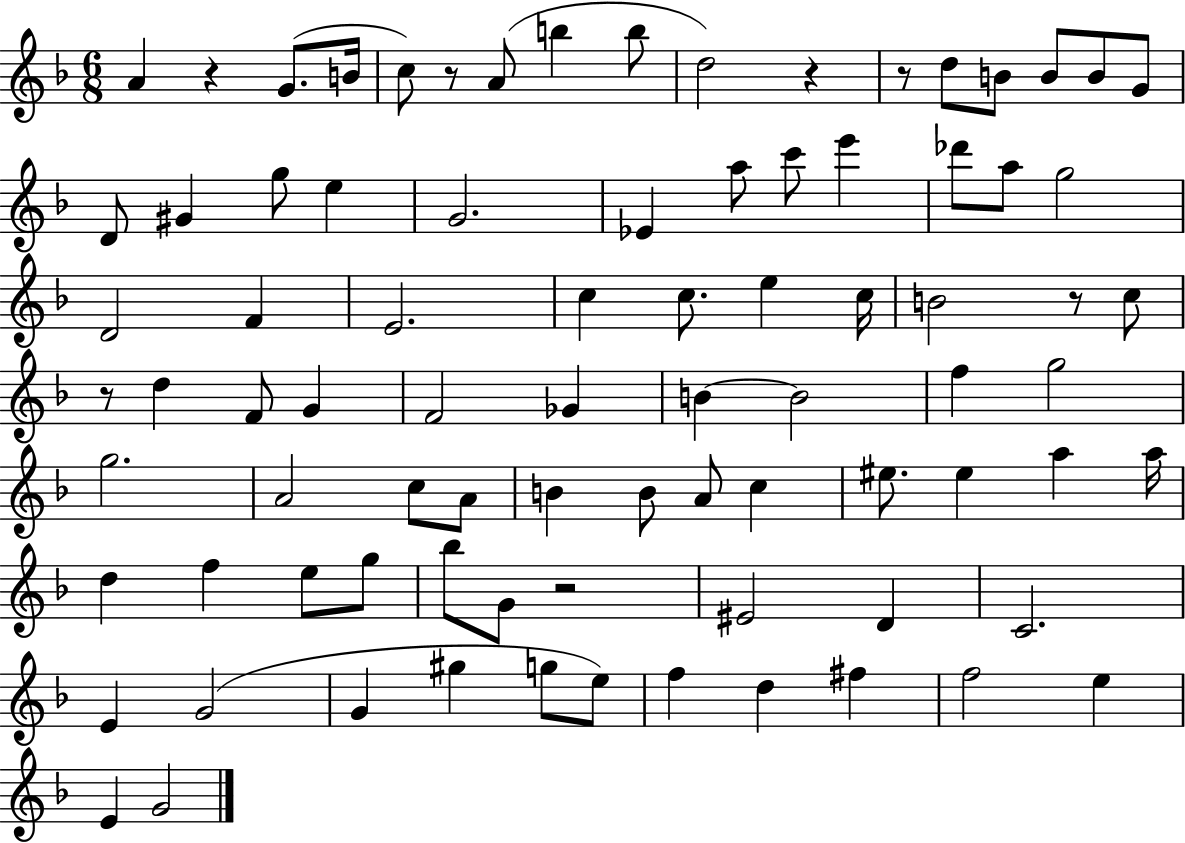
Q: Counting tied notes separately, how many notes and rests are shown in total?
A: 84